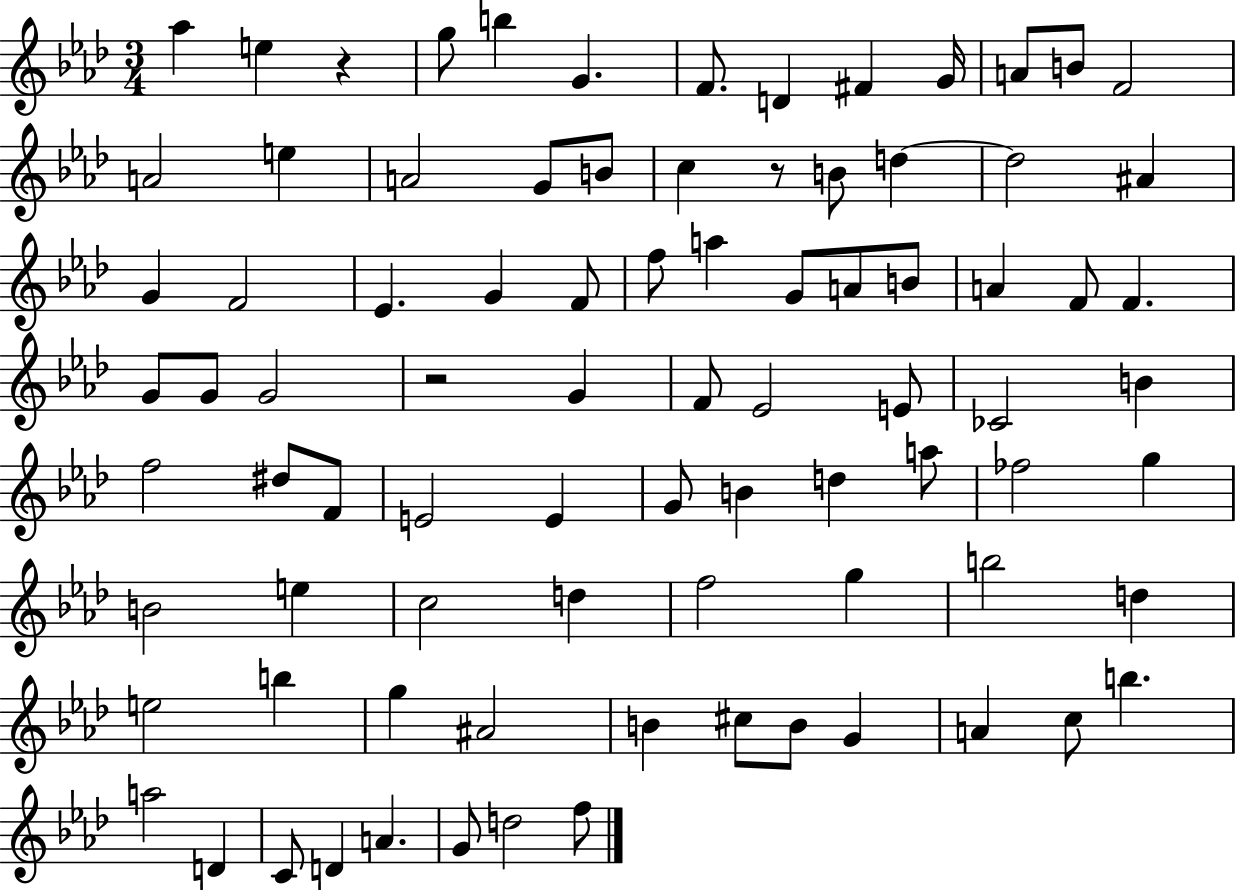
Ab5/q E5/q R/q G5/e B5/q G4/q. F4/e. D4/q F#4/q G4/s A4/e B4/e F4/h A4/h E5/q A4/h G4/e B4/e C5/q R/e B4/e D5/q D5/h A#4/q G4/q F4/h Eb4/q. G4/q F4/e F5/e A5/q G4/e A4/e B4/e A4/q F4/e F4/q. G4/e G4/e G4/h R/h G4/q F4/e Eb4/h E4/e Cb4/h B4/q F5/h D#5/e F4/e E4/h E4/q G4/e B4/q D5/q A5/e Fb5/h G5/q B4/h E5/q C5/h D5/q F5/h G5/q B5/h D5/q E5/h B5/q G5/q A#4/h B4/q C#5/e B4/e G4/q A4/q C5/e B5/q. A5/h D4/q C4/e D4/q A4/q. G4/e D5/h F5/e